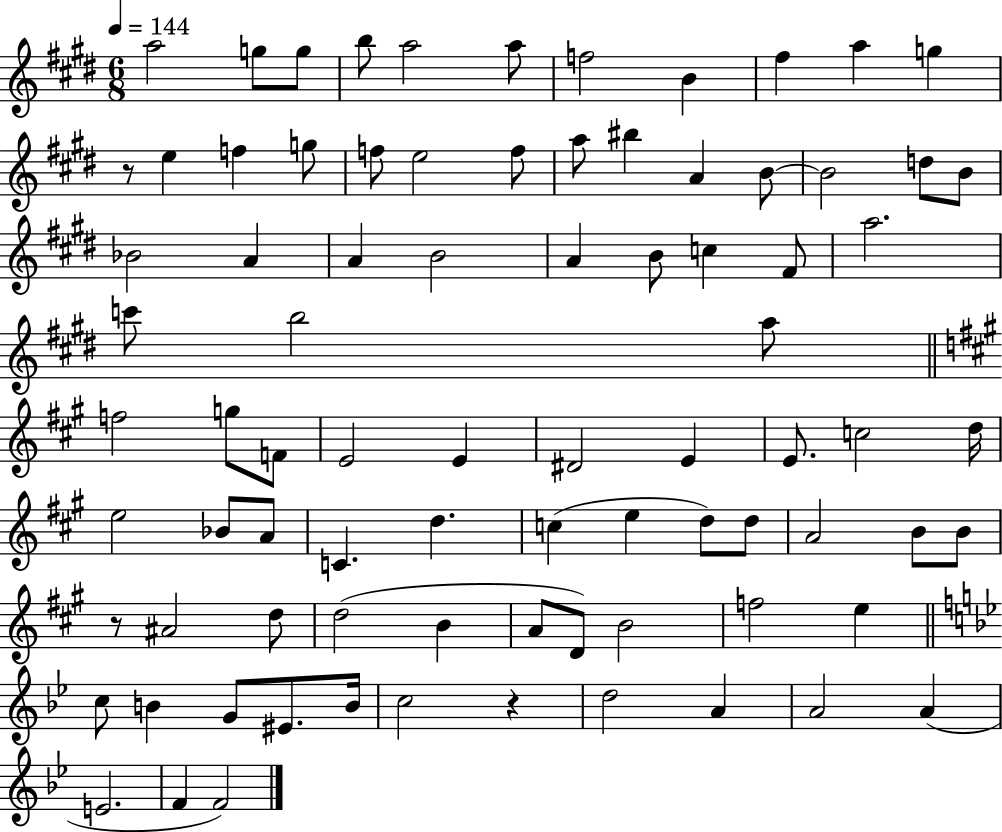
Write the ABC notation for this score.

X:1
T:
M:6/8
L:1/8
Q:1/4=144
K:E
a4 =g =g | b a4 a | =f4 B2 | f2 a2 =g2 |
z e2 =f2 =g | =f e4 =f | a ^b2 A2 =B- | B4 =d B |
_B4 A2 | A2 B4 | A2 B =c2 F | a6 |
=c' b4 a ||
K:A
=f4 =g =F | E4 E2 | ^D4 E2 | E3/2 =c4 d/2 |
e4 _B A | =C3 d3 | (=c2 e2 d) d | A4 B B |
z ^A4 d | (d4 B2 | A D) B4 | =f4 e2 ||
K:Bb
c =B2 G ^E3/2 =B/2 | c4 z2 | d4 A2 | A4 (A2 |
=E6 | F2 F4) |]